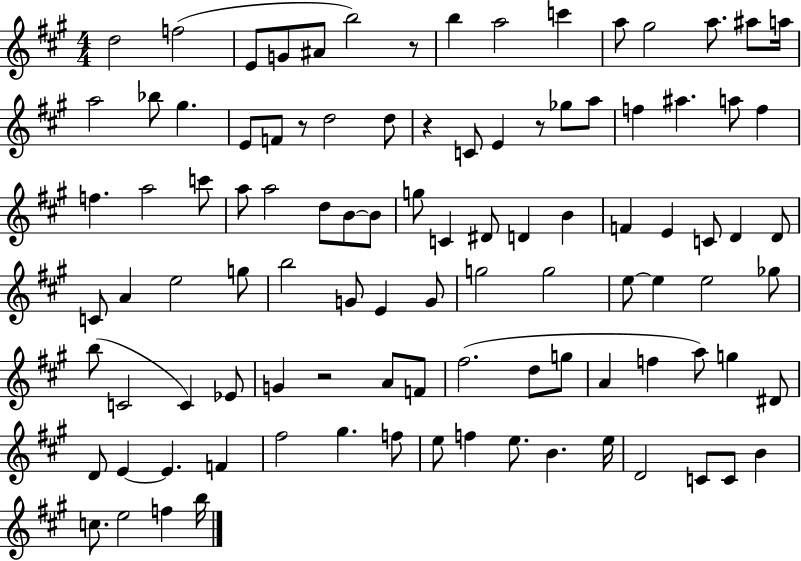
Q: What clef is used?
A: treble